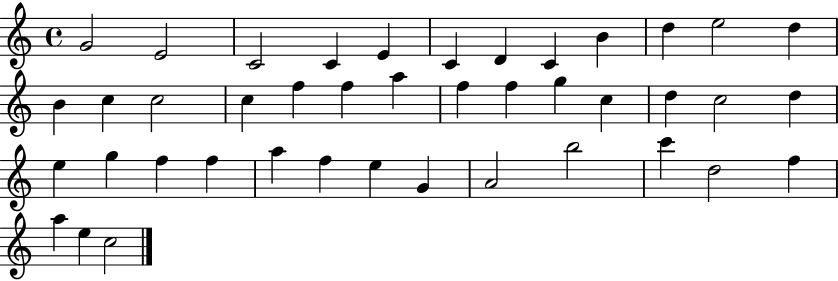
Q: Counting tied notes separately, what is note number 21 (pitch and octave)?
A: F5